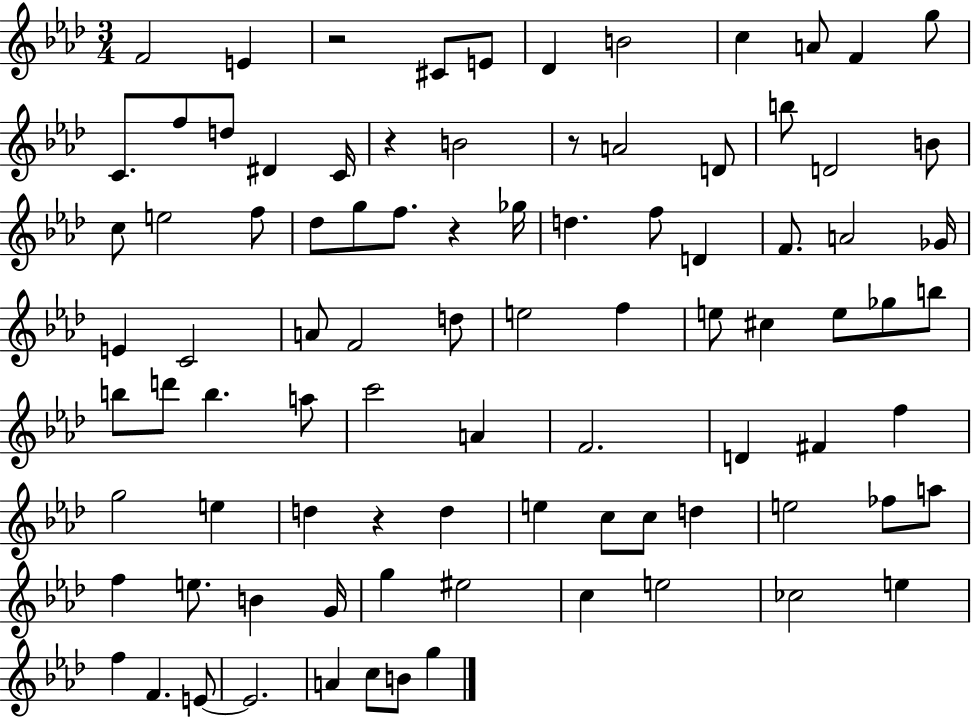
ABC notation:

X:1
T:
M:3/4
L:1/8
K:Ab
F4 =E2 | z4 ^C =E | D2 =B4 | c2 =A F2 g |
C3/2 f =d ^D2 C/2 | z2 =B4 | z =A4 =D | =b =D4 =B |
c =e4 f | d g f3/2 z2 _g/2 | =d3 f =D2 | F3/2 =A4 _G/2 |
=E2 C4 | =A F4 =d | =e4 f2 | =e ^c2 =e _g =b |
=b =d' =b3 =a | c'4 =A2 | F6 | =D2 ^F2 =f2 |
g4 =e2 | =d2 z2 =d2 | =e2 c c =d2 | =e4 _f =a |
f2 =e3/2 =B2 G/2 | g2 ^e4 | c2 =e4 | _c4 =e2 |
f2 F3 =E- | =E6 | =A2 c =B g2 |]